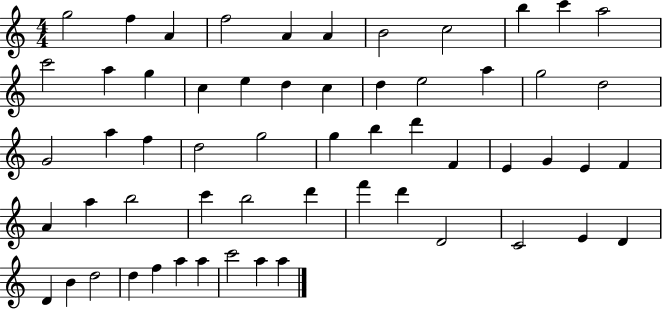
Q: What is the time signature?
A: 4/4